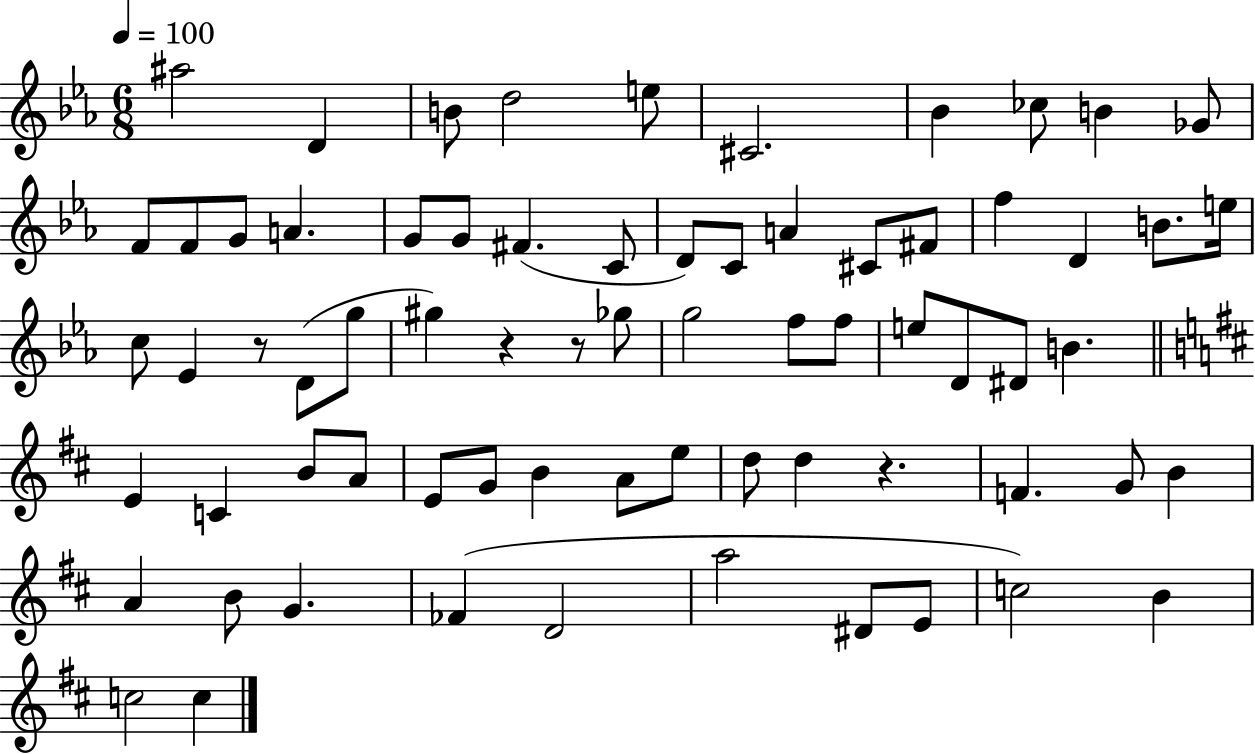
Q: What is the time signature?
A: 6/8